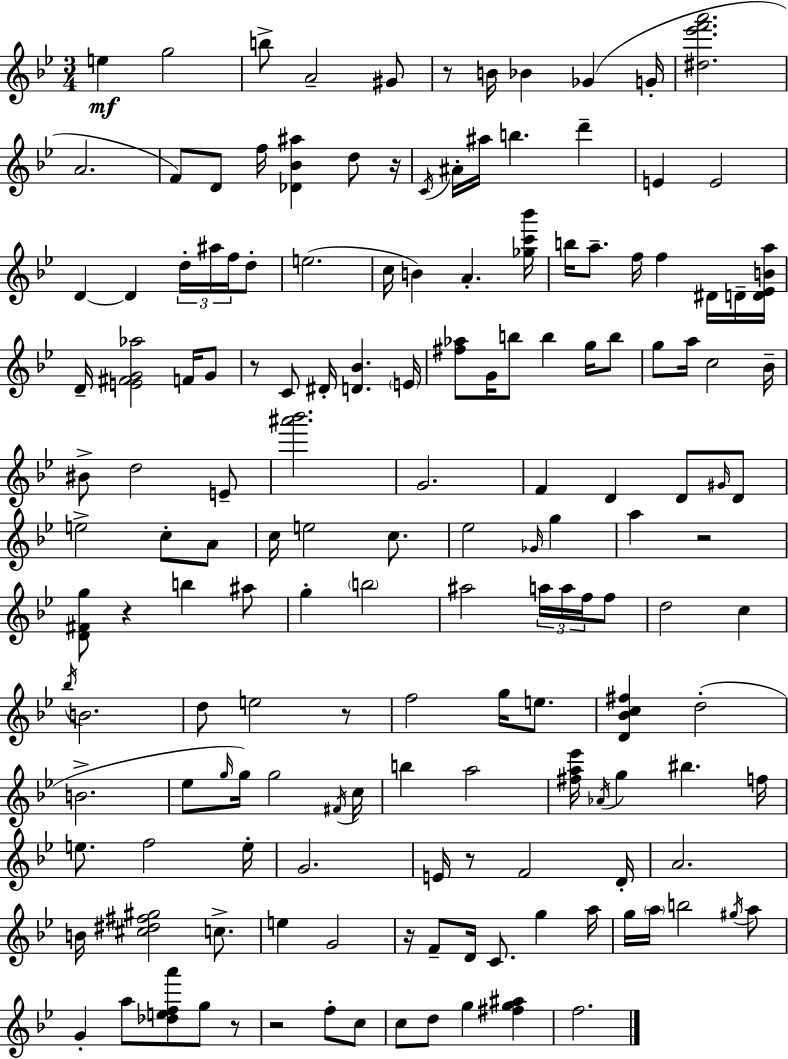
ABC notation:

X:1
T:
M:3/4
L:1/8
K:Gm
!mf!=e2 g4 | !accent!=b !tenuto!A4 ^G | z =B/2 _B2 (_G2 .=G/2 | [^de'f'a']6 |
A6 | F) D f/2 [_DB^a]2 =d z/2 | {/C/2} .^A/2 ^a/2 =b3 !tenuto!d'2 | =E2 =E4 |
D2- D2 (3.d/2 ^a/2 f/2 .d | (=e6 | c/2 =B2) .A3 [_gc'_b']/2 | =b/2 !tenuto!a3/2 f/2 f2 ^D/2 !tenuto!=D/2 [=DE=Ba]/2 |
!tenuto!D/2 [=E^FG_a]4 =F/2 G | z C .^D/2 [=DB]3 =E/2 | [^f_a] G/2 =b =b2 g/2 =b | g a/2 c4 !tenuto!B/2 |
!accent!^B d4 !tenuto!=E | [^a'b']6 | G6 | F2 D2 D {^G/2} D |
!accent!=e4 .c A | c/2 =e4 c3/2 | e4 {_G/2} =g2 | a2 z4 |
[D^Fg] z2 =b2 ^a | .g2 =b4 | ^a4 (3=a/2 =a/2 f/2 f | d4 c2 |
{/b/2} =B6 | d =e4 z | f4 g/2 =e3/2 | [DBc^f]2 (.d4 |
!accent!=B6 | e {g/2} g/2) g4 {/^F/2} c/2 | =b2 a4 | [^fae']/2 {/_A/2} g2 ^b3 =f/2 |
=e3/2 f4 .=e/2 | G6 | =E/2 z F4 .D/2 | A6 |
=B/2 [^c^d^f^g]4 !accent!=c3/2 | =e2 G4 | z/2 !tenuto!F D/2 C3/2 g2 a/2 | g/2 a/2 =b4 {/^g/2} a |
.G2 a [_d=efa'] g z | z4 .f c | c d g2 [^fg^a]2 | f6 |]